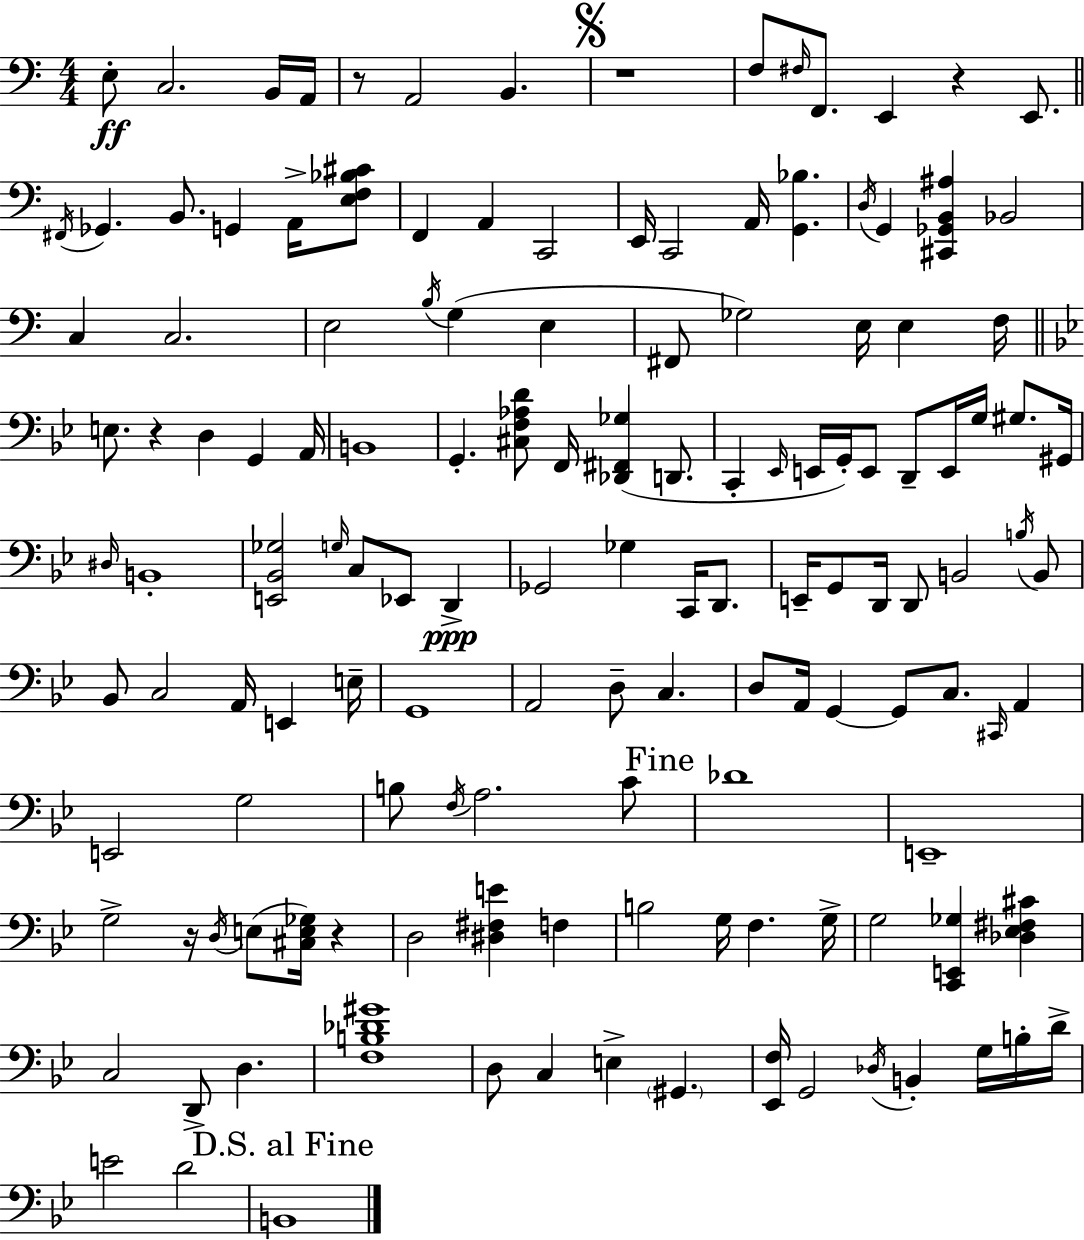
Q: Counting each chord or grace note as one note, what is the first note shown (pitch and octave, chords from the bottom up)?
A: E3